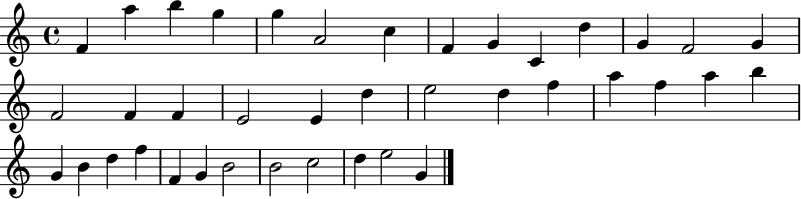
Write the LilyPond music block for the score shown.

{
  \clef treble
  \time 4/4
  \defaultTimeSignature
  \key c \major
  f'4 a''4 b''4 g''4 | g''4 a'2 c''4 | f'4 g'4 c'4 d''4 | g'4 f'2 g'4 | \break f'2 f'4 f'4 | e'2 e'4 d''4 | e''2 d''4 f''4 | a''4 f''4 a''4 b''4 | \break g'4 b'4 d''4 f''4 | f'4 g'4 b'2 | b'2 c''2 | d''4 e''2 g'4 | \break \bar "|."
}